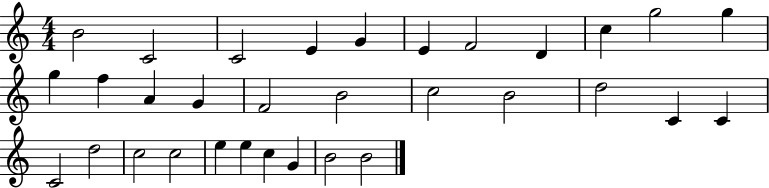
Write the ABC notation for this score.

X:1
T:
M:4/4
L:1/8
K:C
B4 C4 | C4 E2 G2 | E2 F4 D2 | c2 g4 g2 |
g2 f2 A2 G2 | F4 B4 | c4 B4 | d4 C2 C2 |
C4 d4 | c4 c4 | e2 e2 c2 G2 | B4 B4 |]